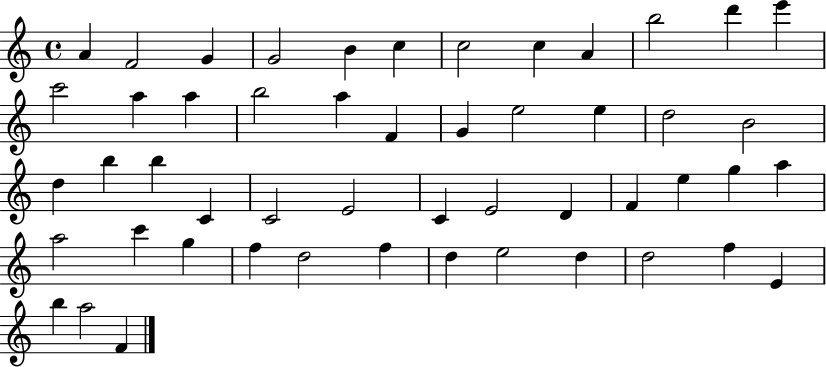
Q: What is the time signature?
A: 4/4